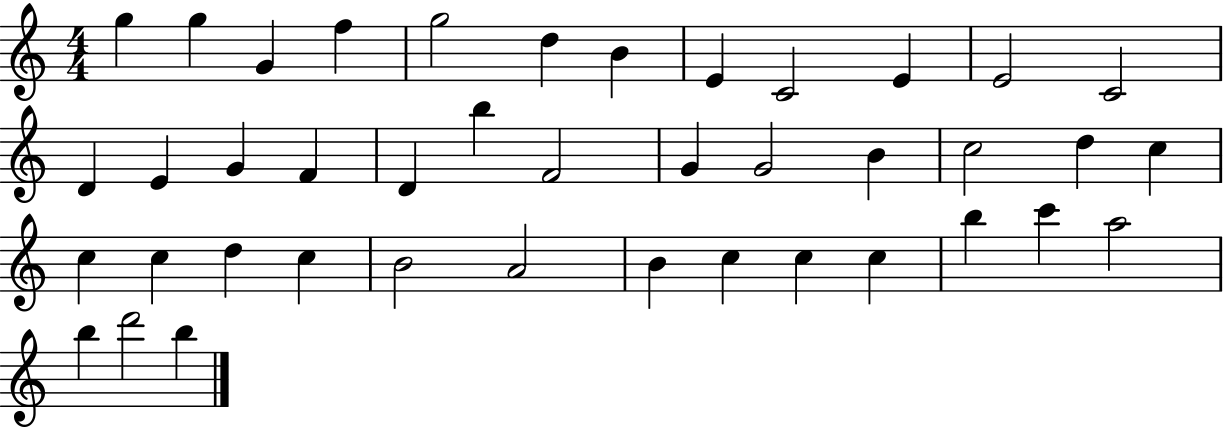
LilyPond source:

{
  \clef treble
  \numericTimeSignature
  \time 4/4
  \key c \major
  g''4 g''4 g'4 f''4 | g''2 d''4 b'4 | e'4 c'2 e'4 | e'2 c'2 | \break d'4 e'4 g'4 f'4 | d'4 b''4 f'2 | g'4 g'2 b'4 | c''2 d''4 c''4 | \break c''4 c''4 d''4 c''4 | b'2 a'2 | b'4 c''4 c''4 c''4 | b''4 c'''4 a''2 | \break b''4 d'''2 b''4 | \bar "|."
}